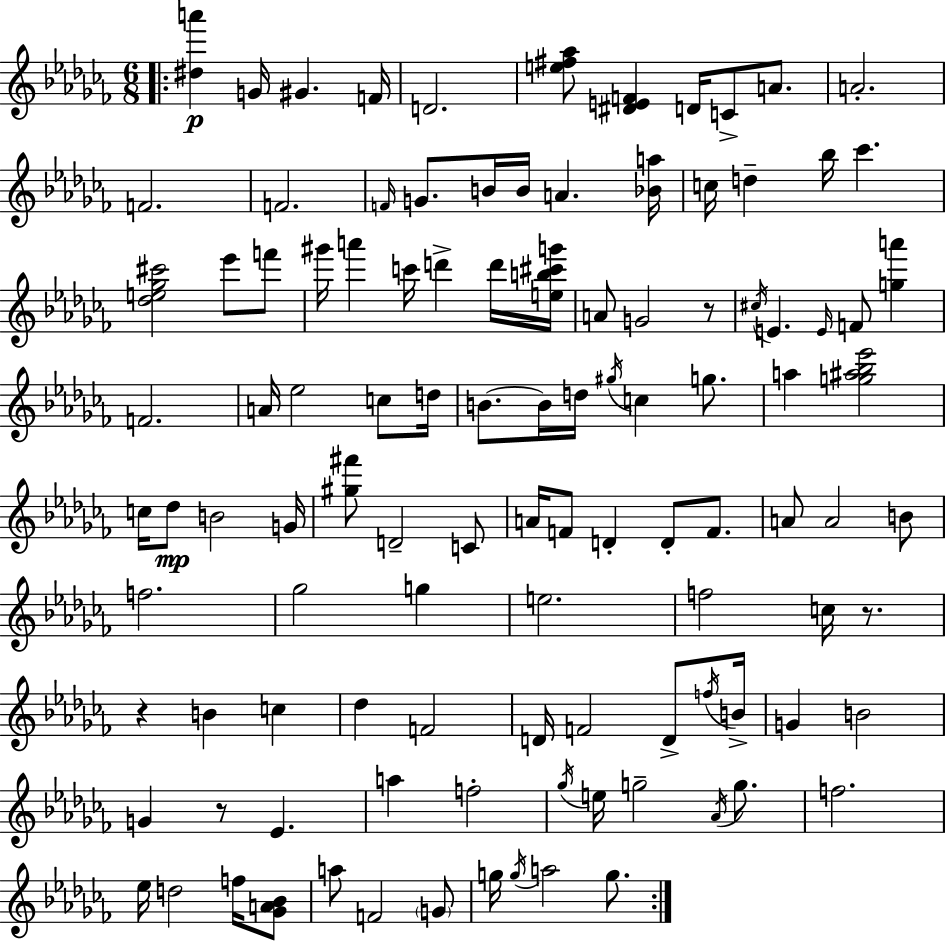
X:1
T:
M:6/8
L:1/8
K:Abm
|: !p![^d=a']2 =G/2 ^G3 =F/2 | =D6 | [=e^fa] [^D=E=F]2 =D/2 !accent!=C =A3/2 | .=A6 |
=F6 | =F6 | {=F/2} =G3/2 =B/2 =B/2 =A3 [_B=a]/2 | =c/2 !tenuto!=d2 b/2 _c'3 |
[d=eg^c']4 _e' =f' | ^g'/2 =a'2 =c'/2 !accent!=d'2 =d'/2 [=e=b^c'=g']/2 | =A =G4 z | {/^c/2} =E3 {=E/2} =F [=g=a']2 |
=F6 | =A/2 e4 =c =d/2 | =B3/2- =B/2 =d/2 {/^g/2} =c2 =g3/2 | =a2 [=g^abe']4 |
=c/2 !mp!d =B4 =G/2 | [^g^f'] !tenuto!=D4 =C | =A/2 =F .=D2 .=D =F3/2 | =A =A4 =B |
=f6 | g4 =g2 | =e6 | =f4 =c/2 z3/2 |
z2 =B2 =c2 | d2 =F4 | =D/2 =F4 !accent!=D {/=f/2} !accent!=B/2 | =G2 =B4 |
=G2 z E3 | =a2 .=f4 | {/g/2} =e/2 !tenuto!=g4 {/A/2} =g3/2 | =f6 |
e/2 =d4 =f/2 [G=AB] | =a =F4 =G | =g/2 {/=g/2} =a4 =g3/2 :|